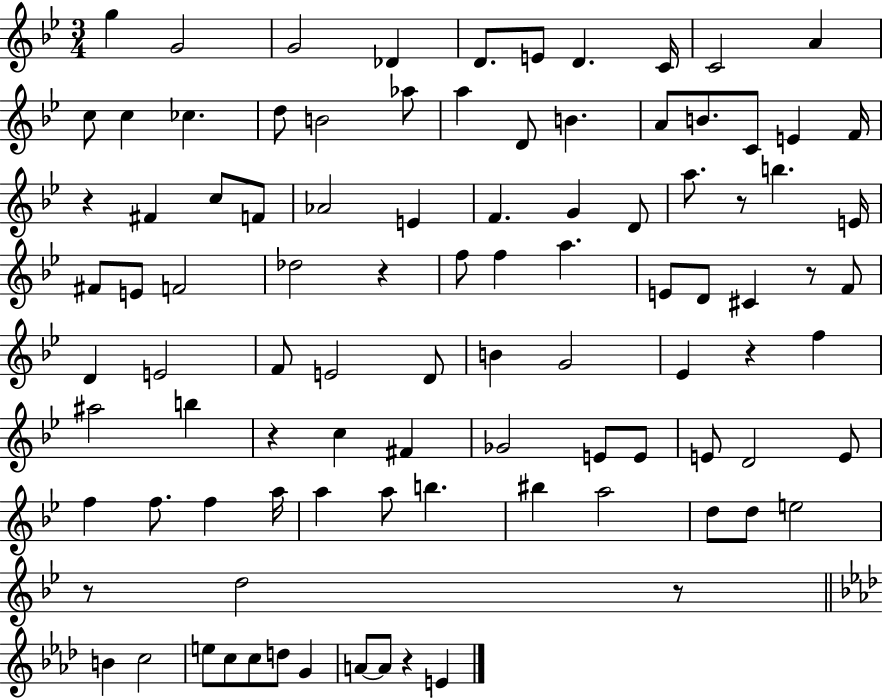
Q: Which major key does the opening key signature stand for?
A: Bb major